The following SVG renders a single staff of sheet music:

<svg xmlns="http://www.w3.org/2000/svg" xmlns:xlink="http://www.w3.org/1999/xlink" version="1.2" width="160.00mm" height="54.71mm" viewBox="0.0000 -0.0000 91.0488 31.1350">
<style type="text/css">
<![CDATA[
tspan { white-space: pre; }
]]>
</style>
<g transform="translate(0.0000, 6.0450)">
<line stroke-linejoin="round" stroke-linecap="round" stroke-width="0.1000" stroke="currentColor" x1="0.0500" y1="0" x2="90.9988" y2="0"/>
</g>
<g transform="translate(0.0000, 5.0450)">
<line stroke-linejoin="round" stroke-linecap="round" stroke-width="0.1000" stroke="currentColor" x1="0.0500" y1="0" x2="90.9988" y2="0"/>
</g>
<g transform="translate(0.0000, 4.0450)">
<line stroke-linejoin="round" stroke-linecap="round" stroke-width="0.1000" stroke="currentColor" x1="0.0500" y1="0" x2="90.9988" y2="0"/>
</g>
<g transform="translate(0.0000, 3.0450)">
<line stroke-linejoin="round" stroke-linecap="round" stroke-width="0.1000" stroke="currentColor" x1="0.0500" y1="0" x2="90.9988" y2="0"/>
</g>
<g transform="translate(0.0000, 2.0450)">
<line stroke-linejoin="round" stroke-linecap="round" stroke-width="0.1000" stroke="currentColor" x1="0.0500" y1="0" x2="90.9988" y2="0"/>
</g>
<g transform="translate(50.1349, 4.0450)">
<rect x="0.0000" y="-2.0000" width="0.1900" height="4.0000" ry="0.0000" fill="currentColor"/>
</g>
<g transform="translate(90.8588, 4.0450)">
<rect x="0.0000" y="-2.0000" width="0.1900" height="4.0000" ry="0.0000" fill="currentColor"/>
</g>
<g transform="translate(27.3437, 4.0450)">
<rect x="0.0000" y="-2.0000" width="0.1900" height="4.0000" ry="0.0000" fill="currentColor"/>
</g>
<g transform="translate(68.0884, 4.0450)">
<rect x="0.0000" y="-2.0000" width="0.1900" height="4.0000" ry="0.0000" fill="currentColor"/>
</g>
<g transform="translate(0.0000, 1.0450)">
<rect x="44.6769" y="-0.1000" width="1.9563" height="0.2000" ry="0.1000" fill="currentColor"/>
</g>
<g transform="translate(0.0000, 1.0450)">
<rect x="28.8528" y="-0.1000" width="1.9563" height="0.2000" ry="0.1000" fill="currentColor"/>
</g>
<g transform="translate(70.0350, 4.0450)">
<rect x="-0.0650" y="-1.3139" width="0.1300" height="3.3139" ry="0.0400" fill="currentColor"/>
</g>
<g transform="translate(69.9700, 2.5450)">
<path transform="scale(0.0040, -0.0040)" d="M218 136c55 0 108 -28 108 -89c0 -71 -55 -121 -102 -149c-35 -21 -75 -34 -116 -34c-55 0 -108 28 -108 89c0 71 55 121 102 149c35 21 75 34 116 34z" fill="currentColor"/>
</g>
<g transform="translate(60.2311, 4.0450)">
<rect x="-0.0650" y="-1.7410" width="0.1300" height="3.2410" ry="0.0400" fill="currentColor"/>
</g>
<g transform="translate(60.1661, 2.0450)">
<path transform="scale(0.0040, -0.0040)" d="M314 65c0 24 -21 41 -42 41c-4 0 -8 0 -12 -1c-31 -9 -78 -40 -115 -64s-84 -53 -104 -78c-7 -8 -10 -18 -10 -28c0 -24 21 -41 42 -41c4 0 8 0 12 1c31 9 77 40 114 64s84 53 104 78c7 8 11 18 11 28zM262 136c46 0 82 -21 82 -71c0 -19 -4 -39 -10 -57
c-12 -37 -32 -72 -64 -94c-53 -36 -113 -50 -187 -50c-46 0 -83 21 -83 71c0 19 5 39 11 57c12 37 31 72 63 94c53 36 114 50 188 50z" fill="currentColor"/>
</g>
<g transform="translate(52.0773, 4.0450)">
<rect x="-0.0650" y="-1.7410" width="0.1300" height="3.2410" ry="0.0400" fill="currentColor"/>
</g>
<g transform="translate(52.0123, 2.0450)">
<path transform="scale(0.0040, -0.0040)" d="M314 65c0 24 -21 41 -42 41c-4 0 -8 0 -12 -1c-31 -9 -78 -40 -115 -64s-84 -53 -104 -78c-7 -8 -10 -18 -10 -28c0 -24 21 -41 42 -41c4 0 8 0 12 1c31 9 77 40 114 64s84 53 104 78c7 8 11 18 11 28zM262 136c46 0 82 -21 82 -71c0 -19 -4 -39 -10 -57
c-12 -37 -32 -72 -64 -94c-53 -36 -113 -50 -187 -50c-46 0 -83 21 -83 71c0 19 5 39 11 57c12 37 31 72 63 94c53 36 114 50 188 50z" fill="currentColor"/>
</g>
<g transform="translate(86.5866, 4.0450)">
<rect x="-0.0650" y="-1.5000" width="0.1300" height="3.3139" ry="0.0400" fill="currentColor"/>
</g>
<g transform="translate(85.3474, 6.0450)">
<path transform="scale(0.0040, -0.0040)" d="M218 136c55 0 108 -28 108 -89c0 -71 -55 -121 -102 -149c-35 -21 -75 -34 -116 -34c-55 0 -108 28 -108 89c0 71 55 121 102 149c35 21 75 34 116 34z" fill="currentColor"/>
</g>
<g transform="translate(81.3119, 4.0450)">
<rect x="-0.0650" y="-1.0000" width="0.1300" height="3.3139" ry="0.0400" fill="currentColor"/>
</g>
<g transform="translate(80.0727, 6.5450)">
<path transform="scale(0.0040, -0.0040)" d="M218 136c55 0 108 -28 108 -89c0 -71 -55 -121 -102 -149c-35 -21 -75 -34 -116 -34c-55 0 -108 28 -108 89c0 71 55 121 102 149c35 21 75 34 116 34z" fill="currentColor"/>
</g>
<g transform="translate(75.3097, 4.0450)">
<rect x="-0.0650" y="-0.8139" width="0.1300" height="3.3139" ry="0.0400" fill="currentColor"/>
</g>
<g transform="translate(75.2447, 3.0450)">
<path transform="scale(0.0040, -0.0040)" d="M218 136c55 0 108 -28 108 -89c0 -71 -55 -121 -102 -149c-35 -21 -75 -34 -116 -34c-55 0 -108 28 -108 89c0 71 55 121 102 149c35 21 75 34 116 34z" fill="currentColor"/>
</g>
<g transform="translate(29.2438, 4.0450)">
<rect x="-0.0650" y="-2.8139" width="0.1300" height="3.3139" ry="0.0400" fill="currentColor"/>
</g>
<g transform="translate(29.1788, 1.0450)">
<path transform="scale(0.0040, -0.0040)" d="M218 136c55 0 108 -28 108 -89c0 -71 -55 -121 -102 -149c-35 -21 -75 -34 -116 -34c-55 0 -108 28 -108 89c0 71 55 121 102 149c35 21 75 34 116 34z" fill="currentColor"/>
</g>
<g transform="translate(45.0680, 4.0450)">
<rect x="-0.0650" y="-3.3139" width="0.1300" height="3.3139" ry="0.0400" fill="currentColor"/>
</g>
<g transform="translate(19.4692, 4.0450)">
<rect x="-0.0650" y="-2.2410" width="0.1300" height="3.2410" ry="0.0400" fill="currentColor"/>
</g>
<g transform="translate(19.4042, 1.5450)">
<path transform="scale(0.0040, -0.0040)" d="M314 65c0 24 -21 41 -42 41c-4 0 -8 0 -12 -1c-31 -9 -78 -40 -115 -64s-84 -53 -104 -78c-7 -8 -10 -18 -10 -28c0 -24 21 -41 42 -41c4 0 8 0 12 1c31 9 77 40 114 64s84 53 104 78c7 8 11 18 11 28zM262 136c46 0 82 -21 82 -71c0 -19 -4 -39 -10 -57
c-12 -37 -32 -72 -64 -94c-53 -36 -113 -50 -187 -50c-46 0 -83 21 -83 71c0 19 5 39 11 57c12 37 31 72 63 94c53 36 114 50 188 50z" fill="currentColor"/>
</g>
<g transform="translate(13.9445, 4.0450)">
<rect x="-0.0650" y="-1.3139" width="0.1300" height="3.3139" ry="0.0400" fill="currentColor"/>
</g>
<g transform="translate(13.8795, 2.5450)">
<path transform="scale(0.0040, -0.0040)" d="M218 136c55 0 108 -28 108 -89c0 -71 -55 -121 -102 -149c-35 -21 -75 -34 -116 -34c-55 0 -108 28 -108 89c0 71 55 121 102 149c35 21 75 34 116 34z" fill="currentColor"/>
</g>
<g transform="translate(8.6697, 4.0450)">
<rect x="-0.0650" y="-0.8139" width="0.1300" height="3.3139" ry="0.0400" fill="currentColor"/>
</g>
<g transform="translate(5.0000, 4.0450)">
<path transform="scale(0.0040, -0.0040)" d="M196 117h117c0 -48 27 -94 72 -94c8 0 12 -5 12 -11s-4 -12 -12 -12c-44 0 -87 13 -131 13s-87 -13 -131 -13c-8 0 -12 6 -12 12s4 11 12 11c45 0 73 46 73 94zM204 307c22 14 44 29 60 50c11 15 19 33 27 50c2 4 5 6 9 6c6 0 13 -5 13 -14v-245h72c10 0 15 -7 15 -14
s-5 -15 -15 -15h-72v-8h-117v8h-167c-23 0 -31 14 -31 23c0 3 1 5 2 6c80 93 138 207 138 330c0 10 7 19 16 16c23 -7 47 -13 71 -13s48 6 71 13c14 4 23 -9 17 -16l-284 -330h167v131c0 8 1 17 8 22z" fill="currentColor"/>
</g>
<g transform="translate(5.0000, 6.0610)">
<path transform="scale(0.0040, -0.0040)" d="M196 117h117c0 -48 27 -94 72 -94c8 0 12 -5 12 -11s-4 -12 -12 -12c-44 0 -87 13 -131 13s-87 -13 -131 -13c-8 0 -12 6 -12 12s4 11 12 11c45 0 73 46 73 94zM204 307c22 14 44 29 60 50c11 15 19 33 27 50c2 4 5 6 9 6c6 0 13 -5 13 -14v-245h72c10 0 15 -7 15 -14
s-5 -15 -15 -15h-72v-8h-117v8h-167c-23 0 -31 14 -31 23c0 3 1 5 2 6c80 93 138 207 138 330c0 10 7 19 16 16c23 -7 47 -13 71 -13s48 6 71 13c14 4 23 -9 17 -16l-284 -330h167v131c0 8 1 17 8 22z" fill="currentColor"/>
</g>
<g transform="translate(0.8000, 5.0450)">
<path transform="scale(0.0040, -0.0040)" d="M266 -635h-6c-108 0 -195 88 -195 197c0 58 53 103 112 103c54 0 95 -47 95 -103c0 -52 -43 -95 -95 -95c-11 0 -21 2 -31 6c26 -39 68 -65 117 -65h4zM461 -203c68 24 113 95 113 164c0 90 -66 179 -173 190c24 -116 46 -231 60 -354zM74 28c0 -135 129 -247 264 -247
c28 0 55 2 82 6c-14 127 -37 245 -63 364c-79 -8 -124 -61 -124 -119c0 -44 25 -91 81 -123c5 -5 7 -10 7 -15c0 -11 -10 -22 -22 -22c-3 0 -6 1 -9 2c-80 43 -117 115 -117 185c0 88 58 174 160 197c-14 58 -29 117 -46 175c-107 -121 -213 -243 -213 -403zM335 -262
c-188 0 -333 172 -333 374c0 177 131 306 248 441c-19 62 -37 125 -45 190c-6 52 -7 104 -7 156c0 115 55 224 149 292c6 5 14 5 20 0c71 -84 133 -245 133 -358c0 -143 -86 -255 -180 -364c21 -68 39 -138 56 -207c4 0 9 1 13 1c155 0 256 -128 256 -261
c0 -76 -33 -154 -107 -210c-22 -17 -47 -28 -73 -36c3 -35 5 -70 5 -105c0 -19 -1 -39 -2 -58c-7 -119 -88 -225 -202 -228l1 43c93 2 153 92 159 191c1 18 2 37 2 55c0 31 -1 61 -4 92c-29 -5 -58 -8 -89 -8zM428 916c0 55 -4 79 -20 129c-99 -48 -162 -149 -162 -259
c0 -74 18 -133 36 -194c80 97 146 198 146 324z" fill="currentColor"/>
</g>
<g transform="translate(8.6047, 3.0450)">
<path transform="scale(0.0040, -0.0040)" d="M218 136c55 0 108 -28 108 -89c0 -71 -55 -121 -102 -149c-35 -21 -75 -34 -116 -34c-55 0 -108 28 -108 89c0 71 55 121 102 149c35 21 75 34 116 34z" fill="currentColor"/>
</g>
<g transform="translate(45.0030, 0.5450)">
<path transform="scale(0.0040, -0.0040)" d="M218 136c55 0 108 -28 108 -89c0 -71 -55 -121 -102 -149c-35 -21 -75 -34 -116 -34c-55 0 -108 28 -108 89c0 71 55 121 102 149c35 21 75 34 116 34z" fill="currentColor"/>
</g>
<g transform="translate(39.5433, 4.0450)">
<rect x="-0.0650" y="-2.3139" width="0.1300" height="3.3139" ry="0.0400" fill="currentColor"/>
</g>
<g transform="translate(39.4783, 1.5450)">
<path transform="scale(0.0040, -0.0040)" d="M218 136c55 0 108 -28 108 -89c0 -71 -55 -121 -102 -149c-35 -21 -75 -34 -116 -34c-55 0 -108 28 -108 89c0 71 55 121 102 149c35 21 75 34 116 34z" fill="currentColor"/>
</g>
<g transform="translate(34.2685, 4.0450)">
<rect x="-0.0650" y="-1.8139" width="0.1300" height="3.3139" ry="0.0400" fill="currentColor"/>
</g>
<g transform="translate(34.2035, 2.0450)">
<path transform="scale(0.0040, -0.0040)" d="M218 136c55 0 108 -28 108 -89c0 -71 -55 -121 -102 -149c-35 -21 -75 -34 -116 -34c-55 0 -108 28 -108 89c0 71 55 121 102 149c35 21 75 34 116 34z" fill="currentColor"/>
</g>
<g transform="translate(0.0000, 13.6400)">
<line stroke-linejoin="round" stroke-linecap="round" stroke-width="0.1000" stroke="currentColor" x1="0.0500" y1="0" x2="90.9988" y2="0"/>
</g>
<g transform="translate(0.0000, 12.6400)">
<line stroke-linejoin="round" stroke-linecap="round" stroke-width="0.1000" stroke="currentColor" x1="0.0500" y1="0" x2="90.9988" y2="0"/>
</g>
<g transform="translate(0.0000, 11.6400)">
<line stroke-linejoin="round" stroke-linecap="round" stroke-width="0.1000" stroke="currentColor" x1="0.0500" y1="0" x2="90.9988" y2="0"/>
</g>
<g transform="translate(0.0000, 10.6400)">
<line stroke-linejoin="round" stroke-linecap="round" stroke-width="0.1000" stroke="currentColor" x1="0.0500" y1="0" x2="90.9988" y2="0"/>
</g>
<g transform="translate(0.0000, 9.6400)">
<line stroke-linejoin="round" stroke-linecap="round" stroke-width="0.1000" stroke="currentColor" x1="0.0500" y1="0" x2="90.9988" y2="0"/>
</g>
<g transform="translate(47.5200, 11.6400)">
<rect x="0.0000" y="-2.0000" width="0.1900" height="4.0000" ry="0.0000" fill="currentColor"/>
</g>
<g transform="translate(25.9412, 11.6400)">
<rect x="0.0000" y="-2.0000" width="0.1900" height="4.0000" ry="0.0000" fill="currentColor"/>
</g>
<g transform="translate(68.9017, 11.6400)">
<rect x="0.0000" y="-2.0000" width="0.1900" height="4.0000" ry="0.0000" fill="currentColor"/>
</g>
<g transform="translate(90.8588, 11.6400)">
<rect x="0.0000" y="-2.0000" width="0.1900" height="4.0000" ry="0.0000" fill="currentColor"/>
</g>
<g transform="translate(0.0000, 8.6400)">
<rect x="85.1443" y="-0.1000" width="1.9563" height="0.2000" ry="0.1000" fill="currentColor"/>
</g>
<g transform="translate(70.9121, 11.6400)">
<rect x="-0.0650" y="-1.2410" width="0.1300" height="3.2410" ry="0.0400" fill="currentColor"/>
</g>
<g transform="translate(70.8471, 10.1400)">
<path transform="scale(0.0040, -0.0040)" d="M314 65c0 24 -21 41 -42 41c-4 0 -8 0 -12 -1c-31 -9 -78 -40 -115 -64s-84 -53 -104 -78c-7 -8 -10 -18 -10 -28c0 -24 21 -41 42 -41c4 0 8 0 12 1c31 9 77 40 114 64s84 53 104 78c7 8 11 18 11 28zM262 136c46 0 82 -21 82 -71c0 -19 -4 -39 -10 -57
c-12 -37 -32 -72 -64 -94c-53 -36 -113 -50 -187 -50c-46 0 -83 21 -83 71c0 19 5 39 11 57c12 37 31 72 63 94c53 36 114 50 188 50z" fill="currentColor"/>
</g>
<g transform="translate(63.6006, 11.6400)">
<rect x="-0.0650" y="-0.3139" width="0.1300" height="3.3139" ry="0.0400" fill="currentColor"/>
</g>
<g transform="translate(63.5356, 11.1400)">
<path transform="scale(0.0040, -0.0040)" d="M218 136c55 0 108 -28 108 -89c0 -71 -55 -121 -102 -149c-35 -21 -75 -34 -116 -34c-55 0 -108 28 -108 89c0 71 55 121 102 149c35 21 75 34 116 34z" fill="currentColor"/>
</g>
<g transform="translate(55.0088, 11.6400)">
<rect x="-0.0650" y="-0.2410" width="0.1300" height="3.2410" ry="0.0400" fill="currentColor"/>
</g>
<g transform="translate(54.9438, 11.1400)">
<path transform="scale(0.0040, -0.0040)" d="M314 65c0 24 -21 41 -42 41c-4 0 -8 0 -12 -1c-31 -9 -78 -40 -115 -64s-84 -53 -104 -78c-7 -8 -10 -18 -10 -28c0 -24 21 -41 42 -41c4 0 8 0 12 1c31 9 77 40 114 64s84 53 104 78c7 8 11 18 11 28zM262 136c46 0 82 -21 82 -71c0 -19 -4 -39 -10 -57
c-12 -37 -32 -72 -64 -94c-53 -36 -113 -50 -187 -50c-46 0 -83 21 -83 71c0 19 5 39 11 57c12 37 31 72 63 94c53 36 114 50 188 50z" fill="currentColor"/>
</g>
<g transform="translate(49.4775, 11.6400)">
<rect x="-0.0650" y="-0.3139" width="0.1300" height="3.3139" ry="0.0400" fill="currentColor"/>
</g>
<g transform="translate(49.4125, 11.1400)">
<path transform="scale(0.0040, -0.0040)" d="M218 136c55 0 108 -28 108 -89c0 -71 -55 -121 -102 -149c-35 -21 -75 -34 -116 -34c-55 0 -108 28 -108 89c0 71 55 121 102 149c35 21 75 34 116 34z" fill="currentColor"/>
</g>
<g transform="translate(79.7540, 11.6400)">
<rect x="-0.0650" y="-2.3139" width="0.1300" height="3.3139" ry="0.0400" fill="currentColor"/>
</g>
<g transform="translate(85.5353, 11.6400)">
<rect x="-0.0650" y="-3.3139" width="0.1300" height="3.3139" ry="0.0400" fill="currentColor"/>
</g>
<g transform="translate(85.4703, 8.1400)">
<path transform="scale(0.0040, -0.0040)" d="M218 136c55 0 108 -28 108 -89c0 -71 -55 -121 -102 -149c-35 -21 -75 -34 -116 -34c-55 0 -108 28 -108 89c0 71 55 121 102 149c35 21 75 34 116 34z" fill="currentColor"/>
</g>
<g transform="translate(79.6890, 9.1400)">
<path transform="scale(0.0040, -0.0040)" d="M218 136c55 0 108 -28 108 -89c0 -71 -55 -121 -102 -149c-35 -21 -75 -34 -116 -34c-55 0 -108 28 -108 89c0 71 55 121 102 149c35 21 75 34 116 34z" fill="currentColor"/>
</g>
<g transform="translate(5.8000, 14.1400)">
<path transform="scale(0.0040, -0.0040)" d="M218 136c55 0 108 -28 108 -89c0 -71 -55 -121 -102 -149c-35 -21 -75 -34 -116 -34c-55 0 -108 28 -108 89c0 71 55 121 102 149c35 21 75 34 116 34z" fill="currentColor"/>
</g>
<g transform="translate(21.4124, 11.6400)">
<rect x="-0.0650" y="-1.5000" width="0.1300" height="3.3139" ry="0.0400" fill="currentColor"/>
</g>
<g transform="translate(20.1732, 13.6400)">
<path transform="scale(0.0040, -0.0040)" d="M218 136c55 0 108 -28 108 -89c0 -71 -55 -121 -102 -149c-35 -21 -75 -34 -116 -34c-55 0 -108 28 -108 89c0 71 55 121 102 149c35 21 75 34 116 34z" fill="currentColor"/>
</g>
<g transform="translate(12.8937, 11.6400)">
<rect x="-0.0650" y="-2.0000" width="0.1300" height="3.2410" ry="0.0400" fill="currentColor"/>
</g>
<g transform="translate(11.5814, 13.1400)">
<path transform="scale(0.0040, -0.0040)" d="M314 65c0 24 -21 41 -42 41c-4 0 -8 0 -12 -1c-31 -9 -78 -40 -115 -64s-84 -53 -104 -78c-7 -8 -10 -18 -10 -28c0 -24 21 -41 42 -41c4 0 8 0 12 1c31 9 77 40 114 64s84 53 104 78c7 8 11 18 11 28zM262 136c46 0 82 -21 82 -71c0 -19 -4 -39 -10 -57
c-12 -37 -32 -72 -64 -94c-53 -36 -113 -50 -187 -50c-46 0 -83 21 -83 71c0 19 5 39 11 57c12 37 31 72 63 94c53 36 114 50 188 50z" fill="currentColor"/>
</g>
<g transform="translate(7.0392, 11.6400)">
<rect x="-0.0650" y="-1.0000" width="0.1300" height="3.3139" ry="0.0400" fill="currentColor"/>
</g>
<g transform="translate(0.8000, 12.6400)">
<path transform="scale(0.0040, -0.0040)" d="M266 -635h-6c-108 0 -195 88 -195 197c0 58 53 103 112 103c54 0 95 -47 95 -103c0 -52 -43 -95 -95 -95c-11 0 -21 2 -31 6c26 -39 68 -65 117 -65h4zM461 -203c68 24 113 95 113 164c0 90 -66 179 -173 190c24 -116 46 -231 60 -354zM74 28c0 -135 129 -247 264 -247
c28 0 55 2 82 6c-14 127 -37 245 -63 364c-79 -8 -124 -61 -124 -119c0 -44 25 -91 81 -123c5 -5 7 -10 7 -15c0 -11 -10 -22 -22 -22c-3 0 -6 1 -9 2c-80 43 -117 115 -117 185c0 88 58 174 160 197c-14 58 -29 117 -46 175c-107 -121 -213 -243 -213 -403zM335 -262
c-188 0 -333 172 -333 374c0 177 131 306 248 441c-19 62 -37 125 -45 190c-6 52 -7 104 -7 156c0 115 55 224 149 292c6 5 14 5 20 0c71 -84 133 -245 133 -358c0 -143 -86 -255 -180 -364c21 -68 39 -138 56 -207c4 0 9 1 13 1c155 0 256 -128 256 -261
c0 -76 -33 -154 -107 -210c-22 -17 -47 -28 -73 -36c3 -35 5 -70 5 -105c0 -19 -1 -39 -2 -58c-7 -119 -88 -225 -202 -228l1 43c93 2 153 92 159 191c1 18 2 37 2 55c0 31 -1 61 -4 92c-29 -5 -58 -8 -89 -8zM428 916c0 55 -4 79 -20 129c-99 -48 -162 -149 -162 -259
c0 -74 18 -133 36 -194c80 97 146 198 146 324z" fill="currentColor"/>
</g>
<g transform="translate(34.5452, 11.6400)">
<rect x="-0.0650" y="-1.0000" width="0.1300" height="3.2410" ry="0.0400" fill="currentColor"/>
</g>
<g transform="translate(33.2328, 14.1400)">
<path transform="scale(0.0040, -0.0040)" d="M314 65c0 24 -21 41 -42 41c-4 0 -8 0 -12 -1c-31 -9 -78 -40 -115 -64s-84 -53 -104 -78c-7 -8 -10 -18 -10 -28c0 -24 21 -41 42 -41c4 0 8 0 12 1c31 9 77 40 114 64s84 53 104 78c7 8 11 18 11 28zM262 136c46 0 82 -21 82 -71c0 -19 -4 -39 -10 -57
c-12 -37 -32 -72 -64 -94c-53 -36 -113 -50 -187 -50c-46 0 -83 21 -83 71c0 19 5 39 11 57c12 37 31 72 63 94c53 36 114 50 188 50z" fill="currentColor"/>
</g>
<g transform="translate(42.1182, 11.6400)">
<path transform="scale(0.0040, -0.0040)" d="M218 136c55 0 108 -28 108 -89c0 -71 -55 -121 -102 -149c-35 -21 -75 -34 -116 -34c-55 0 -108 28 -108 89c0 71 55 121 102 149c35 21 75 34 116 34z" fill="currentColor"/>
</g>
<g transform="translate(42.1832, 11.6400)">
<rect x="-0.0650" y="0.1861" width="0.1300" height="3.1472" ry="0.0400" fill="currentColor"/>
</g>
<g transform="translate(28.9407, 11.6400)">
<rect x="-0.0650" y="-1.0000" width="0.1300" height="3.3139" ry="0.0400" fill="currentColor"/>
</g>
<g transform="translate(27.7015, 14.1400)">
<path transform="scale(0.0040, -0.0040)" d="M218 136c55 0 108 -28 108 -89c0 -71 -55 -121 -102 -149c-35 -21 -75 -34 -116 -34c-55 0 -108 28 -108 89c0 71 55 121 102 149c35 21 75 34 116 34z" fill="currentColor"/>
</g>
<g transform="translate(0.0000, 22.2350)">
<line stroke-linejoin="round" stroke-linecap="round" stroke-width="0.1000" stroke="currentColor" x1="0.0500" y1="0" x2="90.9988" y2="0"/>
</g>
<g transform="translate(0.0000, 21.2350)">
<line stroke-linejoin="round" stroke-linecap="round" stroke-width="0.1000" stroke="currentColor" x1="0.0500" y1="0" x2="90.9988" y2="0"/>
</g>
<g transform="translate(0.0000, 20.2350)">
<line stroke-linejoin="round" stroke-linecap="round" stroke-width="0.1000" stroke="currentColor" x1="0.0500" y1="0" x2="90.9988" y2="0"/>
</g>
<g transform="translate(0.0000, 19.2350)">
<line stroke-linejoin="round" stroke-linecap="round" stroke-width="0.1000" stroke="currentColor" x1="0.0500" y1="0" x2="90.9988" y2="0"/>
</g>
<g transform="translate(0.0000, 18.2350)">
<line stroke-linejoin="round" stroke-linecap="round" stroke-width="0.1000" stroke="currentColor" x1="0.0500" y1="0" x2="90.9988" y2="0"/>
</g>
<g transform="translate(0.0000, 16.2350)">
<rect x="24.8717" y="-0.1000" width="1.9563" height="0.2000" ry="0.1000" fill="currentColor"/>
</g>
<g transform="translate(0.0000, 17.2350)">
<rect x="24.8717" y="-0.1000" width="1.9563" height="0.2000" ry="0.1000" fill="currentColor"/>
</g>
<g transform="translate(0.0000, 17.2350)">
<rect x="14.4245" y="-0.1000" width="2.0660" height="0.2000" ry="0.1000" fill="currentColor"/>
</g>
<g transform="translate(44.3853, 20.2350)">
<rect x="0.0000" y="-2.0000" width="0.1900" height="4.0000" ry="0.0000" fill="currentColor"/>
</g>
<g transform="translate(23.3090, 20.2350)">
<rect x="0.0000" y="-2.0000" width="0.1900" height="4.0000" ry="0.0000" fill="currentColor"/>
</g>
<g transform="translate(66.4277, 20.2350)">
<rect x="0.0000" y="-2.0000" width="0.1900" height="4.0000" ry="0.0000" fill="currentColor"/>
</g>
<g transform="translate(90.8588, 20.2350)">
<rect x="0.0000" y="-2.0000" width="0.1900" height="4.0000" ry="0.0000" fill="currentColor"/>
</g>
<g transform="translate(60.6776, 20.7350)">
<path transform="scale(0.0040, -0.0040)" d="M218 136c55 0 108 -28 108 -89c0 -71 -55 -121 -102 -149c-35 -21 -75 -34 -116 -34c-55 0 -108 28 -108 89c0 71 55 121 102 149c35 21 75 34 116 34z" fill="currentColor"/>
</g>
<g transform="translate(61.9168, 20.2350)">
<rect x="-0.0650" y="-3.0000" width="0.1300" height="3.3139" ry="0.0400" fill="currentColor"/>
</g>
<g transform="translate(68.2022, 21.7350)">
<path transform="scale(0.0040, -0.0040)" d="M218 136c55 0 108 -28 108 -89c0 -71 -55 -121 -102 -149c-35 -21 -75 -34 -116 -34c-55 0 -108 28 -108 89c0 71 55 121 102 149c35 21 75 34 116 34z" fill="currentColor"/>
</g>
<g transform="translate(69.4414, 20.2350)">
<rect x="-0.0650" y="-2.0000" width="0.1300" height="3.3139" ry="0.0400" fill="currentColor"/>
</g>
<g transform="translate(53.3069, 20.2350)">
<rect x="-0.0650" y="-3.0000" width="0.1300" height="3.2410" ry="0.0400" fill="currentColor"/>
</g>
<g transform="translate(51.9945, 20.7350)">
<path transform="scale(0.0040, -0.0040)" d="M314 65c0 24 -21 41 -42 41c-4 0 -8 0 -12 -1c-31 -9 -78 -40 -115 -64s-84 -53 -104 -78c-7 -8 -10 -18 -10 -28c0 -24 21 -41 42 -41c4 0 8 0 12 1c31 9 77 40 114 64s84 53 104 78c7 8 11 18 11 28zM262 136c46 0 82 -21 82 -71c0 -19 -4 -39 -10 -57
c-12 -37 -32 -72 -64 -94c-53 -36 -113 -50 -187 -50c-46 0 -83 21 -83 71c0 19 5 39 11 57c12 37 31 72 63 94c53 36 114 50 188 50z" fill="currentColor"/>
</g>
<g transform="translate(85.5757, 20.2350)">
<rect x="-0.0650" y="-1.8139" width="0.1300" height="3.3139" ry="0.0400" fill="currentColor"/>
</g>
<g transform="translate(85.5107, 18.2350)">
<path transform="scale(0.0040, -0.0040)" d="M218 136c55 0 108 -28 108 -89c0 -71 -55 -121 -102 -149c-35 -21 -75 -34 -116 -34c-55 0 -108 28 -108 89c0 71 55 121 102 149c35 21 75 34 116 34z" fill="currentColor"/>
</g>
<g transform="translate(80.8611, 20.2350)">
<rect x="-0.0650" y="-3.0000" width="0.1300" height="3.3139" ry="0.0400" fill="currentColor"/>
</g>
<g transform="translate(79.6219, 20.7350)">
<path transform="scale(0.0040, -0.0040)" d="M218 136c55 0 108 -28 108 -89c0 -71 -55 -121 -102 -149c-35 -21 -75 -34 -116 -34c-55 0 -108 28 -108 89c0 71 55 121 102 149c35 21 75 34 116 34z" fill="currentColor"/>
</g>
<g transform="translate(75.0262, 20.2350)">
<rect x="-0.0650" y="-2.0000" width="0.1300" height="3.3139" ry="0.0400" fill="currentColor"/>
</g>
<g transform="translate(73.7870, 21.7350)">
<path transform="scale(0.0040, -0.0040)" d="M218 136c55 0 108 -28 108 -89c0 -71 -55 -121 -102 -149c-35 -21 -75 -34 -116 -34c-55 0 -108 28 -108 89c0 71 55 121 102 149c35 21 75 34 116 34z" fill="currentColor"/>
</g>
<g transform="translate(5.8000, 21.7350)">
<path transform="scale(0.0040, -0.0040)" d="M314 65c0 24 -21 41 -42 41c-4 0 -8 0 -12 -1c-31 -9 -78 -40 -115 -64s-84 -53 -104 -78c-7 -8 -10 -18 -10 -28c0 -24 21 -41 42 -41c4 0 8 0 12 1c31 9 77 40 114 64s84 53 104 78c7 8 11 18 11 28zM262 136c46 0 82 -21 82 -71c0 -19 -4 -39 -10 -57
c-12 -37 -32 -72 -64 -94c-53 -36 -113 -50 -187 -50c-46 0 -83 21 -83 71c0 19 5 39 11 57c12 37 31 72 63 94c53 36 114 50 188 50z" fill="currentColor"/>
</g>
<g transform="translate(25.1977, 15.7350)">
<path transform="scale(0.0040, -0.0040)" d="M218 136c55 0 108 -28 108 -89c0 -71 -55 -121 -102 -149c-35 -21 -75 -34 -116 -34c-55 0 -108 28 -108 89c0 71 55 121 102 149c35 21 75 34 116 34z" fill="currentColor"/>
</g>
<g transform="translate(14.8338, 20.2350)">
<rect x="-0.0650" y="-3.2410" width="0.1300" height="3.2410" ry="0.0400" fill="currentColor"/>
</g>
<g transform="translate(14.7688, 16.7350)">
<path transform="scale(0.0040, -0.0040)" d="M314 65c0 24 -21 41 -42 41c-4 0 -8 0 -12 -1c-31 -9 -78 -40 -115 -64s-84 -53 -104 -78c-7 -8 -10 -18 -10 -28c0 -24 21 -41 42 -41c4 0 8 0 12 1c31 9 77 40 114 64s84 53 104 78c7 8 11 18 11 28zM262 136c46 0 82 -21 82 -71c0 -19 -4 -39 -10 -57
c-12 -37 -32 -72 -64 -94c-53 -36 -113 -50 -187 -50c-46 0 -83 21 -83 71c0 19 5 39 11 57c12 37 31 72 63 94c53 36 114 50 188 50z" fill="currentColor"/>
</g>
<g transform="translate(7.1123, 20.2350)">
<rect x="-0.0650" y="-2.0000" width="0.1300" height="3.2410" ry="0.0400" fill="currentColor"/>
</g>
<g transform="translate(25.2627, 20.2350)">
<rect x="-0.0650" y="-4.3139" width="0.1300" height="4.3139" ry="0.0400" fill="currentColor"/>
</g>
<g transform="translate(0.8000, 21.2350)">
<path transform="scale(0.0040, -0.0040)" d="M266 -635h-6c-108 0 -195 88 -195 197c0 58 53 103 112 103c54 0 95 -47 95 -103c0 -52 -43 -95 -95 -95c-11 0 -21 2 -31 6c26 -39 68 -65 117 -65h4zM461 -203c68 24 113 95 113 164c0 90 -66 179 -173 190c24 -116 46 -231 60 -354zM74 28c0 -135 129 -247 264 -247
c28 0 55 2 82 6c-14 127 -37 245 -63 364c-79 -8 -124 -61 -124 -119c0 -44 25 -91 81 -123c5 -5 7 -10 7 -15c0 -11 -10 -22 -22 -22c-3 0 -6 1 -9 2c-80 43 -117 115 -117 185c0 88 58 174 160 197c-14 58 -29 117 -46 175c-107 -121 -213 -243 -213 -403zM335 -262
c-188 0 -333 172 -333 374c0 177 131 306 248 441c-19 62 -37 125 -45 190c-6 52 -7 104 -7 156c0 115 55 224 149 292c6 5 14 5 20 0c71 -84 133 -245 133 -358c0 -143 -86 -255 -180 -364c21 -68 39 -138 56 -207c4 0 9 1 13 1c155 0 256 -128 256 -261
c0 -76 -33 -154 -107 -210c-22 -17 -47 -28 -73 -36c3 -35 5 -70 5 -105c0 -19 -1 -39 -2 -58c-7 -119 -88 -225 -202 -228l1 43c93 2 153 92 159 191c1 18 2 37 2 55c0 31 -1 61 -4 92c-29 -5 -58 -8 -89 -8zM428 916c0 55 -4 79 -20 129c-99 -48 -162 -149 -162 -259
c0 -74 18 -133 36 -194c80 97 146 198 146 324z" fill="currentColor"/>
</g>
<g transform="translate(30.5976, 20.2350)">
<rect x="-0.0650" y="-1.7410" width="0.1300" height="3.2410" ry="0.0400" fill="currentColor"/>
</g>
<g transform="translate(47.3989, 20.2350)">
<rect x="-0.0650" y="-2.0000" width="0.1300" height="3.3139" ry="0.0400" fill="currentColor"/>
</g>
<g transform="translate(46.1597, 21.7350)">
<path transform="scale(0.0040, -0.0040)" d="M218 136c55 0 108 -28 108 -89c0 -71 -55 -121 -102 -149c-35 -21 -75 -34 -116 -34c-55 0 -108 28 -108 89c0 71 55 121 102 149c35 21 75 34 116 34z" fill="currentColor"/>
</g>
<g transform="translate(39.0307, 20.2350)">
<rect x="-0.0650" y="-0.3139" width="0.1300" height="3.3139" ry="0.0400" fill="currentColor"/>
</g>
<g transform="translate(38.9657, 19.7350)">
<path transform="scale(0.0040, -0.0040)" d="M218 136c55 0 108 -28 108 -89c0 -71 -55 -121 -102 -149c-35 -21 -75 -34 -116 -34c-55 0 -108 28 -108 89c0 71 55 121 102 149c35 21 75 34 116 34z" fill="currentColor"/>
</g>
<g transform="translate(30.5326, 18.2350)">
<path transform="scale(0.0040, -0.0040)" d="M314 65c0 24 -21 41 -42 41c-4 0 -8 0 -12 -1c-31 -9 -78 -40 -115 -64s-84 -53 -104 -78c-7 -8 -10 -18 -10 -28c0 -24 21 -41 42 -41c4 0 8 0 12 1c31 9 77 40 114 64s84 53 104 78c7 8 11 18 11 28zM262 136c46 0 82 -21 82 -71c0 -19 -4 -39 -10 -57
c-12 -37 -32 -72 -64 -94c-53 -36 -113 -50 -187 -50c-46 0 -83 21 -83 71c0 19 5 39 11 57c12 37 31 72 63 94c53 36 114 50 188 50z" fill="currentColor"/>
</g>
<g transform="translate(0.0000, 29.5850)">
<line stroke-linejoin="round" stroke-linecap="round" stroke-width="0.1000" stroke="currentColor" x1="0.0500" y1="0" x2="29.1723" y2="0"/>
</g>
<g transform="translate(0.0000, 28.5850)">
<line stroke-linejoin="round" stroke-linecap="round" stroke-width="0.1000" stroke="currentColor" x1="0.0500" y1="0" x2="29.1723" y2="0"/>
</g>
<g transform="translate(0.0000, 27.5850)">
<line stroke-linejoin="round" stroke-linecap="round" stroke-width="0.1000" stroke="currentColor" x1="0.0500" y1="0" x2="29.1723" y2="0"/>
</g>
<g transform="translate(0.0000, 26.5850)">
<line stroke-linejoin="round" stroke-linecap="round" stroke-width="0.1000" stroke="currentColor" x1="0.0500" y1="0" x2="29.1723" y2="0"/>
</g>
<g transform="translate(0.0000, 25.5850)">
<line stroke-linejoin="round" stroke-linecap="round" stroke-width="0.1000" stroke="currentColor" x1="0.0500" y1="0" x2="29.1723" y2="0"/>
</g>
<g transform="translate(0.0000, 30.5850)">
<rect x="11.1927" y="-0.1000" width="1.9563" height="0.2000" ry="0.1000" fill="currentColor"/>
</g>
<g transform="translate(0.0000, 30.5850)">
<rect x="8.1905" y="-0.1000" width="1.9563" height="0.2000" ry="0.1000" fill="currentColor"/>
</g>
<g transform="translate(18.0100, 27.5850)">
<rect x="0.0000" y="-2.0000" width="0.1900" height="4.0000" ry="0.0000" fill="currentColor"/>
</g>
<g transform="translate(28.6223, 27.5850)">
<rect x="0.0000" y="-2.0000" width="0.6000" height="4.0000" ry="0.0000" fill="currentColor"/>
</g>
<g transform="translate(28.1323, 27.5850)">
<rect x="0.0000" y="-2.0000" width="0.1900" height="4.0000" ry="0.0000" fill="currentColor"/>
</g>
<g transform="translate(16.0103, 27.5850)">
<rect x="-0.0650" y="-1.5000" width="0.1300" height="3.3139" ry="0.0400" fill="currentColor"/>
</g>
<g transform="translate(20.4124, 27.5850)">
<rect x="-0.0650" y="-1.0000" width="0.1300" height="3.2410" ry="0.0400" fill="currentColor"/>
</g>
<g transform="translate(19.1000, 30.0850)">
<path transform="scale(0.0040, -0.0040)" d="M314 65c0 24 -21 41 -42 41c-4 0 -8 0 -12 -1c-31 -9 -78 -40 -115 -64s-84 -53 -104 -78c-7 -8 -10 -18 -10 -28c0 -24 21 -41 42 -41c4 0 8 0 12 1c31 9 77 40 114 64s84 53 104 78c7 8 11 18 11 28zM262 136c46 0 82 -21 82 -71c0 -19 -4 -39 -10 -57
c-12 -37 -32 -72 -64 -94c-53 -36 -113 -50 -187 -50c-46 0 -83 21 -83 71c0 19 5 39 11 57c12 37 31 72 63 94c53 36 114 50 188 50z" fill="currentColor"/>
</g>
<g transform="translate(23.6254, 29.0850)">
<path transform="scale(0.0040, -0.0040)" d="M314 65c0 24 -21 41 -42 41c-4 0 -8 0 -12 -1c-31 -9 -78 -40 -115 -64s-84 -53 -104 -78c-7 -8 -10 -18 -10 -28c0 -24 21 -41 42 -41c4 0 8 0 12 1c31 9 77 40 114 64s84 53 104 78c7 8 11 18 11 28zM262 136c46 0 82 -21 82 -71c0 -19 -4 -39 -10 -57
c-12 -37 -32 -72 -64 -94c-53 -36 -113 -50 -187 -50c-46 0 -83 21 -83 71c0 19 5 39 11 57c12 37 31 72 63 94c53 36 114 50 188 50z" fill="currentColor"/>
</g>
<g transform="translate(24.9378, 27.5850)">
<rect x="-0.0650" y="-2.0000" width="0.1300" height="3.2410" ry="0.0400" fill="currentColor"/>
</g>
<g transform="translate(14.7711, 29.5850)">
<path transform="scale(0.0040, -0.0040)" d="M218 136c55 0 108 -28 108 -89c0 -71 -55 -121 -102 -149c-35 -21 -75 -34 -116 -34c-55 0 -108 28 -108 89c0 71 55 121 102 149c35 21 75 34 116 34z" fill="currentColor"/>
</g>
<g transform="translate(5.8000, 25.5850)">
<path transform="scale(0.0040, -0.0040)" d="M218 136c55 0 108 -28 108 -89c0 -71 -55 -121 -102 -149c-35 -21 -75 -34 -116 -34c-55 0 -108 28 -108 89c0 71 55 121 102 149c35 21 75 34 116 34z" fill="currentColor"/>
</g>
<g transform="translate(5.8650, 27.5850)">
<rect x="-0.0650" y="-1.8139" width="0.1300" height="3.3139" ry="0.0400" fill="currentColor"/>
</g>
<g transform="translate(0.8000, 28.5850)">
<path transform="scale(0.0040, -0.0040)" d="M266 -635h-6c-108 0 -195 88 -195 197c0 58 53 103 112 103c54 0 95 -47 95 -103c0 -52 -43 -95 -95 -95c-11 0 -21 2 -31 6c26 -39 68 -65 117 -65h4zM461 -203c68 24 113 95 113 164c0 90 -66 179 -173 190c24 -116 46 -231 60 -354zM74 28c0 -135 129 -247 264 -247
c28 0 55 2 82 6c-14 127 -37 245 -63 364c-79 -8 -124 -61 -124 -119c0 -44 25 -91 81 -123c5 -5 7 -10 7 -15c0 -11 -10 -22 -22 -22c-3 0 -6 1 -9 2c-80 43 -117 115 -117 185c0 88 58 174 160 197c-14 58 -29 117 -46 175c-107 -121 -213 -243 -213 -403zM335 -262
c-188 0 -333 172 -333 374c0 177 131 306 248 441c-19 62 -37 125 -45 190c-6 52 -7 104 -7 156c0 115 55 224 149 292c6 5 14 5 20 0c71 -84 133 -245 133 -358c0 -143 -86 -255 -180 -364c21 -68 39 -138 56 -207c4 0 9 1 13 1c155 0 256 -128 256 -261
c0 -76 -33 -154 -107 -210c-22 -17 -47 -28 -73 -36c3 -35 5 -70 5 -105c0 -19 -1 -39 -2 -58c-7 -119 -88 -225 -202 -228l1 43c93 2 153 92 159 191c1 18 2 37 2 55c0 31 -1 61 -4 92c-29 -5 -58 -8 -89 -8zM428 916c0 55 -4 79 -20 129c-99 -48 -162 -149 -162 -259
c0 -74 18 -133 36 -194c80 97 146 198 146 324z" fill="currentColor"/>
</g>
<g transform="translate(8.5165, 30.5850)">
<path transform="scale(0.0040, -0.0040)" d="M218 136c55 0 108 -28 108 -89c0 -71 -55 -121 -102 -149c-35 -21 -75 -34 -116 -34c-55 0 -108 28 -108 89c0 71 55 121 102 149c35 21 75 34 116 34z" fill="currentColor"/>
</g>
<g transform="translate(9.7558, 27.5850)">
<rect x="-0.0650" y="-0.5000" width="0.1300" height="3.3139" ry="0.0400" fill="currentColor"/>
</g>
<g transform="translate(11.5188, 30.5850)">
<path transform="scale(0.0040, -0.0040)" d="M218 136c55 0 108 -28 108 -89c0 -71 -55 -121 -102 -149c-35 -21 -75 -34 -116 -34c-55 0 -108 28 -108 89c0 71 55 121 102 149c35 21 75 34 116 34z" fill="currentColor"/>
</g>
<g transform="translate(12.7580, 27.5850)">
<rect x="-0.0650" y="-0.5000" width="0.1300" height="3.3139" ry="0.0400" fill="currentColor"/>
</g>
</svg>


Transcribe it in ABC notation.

X:1
T:
M:4/4
L:1/8
K:C
d2 e2 g4 | a2 f2 g2 b2 | f4 f4 | e2 d2 D2 E2 |
D2 F4 E2 | D2 D4 B2 | c2 c4 c2 | e4 g2 b2 |
F4 b4 | d'2 f4 c2 | F2 A4 A2 | F2 F2 A2 f2 |
f2 C2 C2 E2 | D4 F4 |]